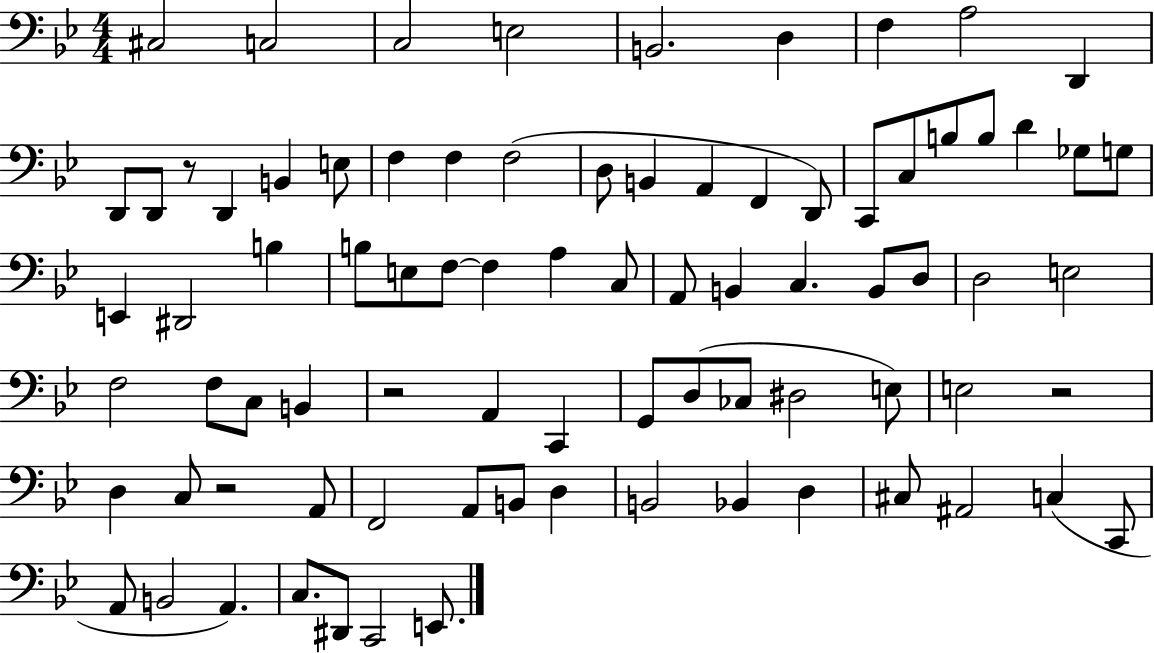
{
  \clef bass
  \numericTimeSignature
  \time 4/4
  \key bes \major
  cis2 c2 | c2 e2 | b,2. d4 | f4 a2 d,4 | \break d,8 d,8 r8 d,4 b,4 e8 | f4 f4 f2( | d8 b,4 a,4 f,4 d,8) | c,8 c8 b8 b8 d'4 ges8 g8 | \break e,4 dis,2 b4 | b8 e8 f8~ f4 a4 c8 | a,8 b,4 c4. b,8 d8 | d2 e2 | \break f2 f8 c8 b,4 | r2 a,4 c,4 | g,8 d8( ces8 dis2 e8) | e2 r2 | \break d4 c8 r2 a,8 | f,2 a,8 b,8 d4 | b,2 bes,4 d4 | cis8 ais,2 c4( c,8 | \break a,8 b,2 a,4.) | c8. dis,8 c,2 e,8. | \bar "|."
}